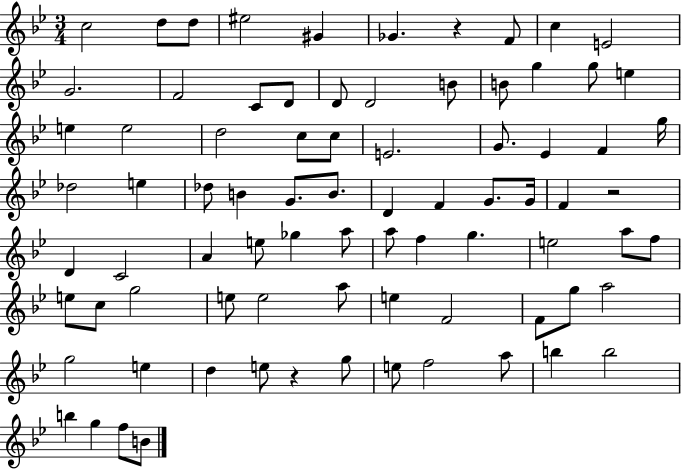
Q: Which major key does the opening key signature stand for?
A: Bb major